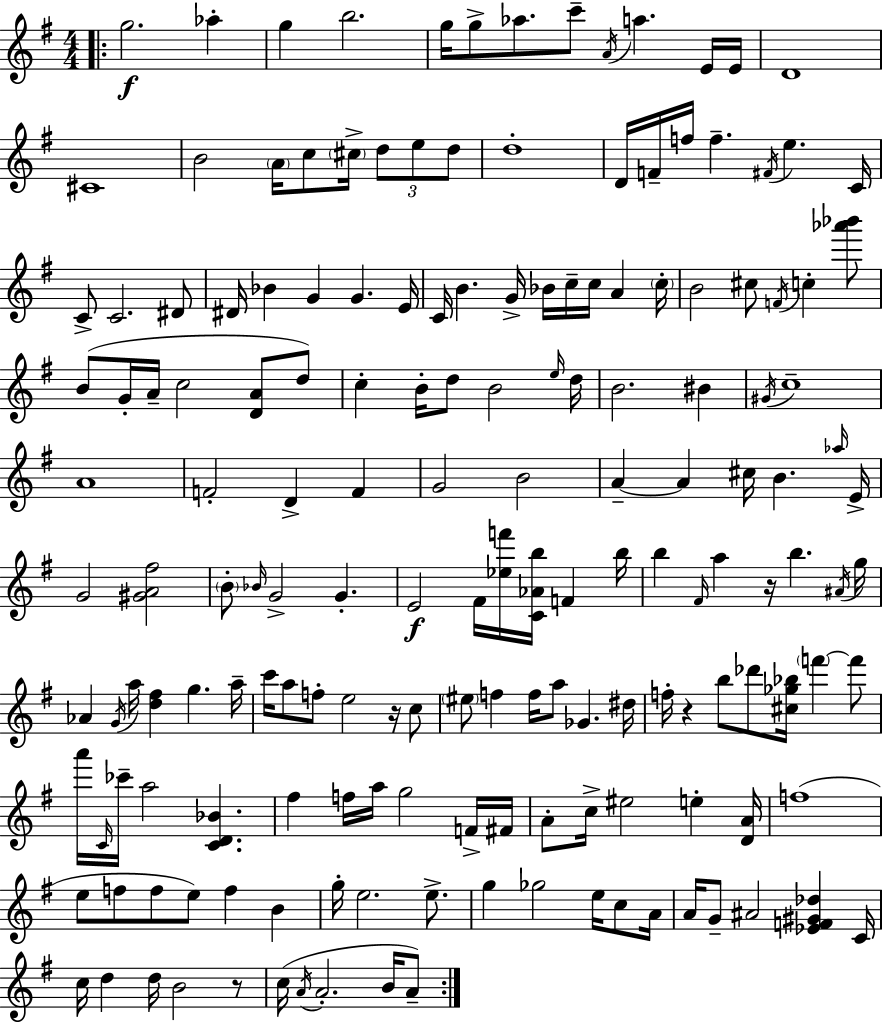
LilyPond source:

{
  \clef treble
  \numericTimeSignature
  \time 4/4
  \key e \minor
  \repeat volta 2 { \bar ".|:" g''2.\f aes''4-. | g''4 b''2. | g''16 g''8-> aes''8. c'''8-- \acciaccatura { a'16 } a''4. e'16 e'16 | d'1 | \break cis'1 | b'2 \parenthesize a'16 c''8 \parenthesize cis''16-> \tuplet 3/2 { d''8 e''8 d''8 } | d''1-. | d'16 f'16-- f''16 f''4.-- \acciaccatura { fis'16 } e''4. c'16 | \break c'8-> c'2. dis'8 | dis'16 bes'4 g'4 g'4. e'16 | c'16 b'4. g'16-> bes'16 c''16-- c''16 a'4 \parenthesize c''16-. | b'2 cis''8 \acciaccatura { f'16 } c''4-. <aes''' bes'''>8 | \break b'8( g'16-. a'16-- c''2 <d' a'>8 d''8) | c''4-. b'16-. d''8 b'2 \grace { e''16 } d''16 | b'2. bis'4 | \acciaccatura { gis'16 } c''1-- | \break a'1 | f'2-. d'4-> f'4 | g'2 b'2 | a'4--~ a'4 cis''16 b'4. \grace { aes''16 } e'16-> | \break g'2 <gis' a' fis''>2 | \parenthesize b'8-. \grace { bes'16 } g'2-> g'4.-. | e'2\f fis'16 <ees'' f'''>16 <c' aes' b''>16 f'4 b''16 | b''4 \grace { fis'16 } a''4 r16 b''4. \acciaccatura { ais'16 } g''16 | \break aes'4 \acciaccatura { g'16 } a''16 <d'' fis''>4 g''4. a''16-- | c'''16 a''8 f''8-. e''2 r16 c''8 | \parenthesize eis''8 f''4 f''16 a''8 ges'4. dis''16 | f''16-. r4 b''8 des'''8 <cis'' ges'' bes''>16 \parenthesize f'''4~ f'''8 | \break a'''16 \grace { c'16 } ces'''16-- a''2 <c' d' bes'>4. | fis''4 f''16 a''16 g''2 f'16-> fis'16 | a'8-. c''16-> eis''2 e''4-. <d' a'>16 | f''1( | \break e''8 f''8 f''8 e''8) f''4 b'4 | g''16-. e''2. e''8.-> | g''4 ges''2 e''16 c''8 a'16 | a'16 g'8-- ais'2 <ees' f' gis' des''>4 c'16 | \break c''16 d''4 d''16 b'2 r8 | c''16( \acciaccatura { a'16 } a'2.-. b'16 a'8--) | }
}